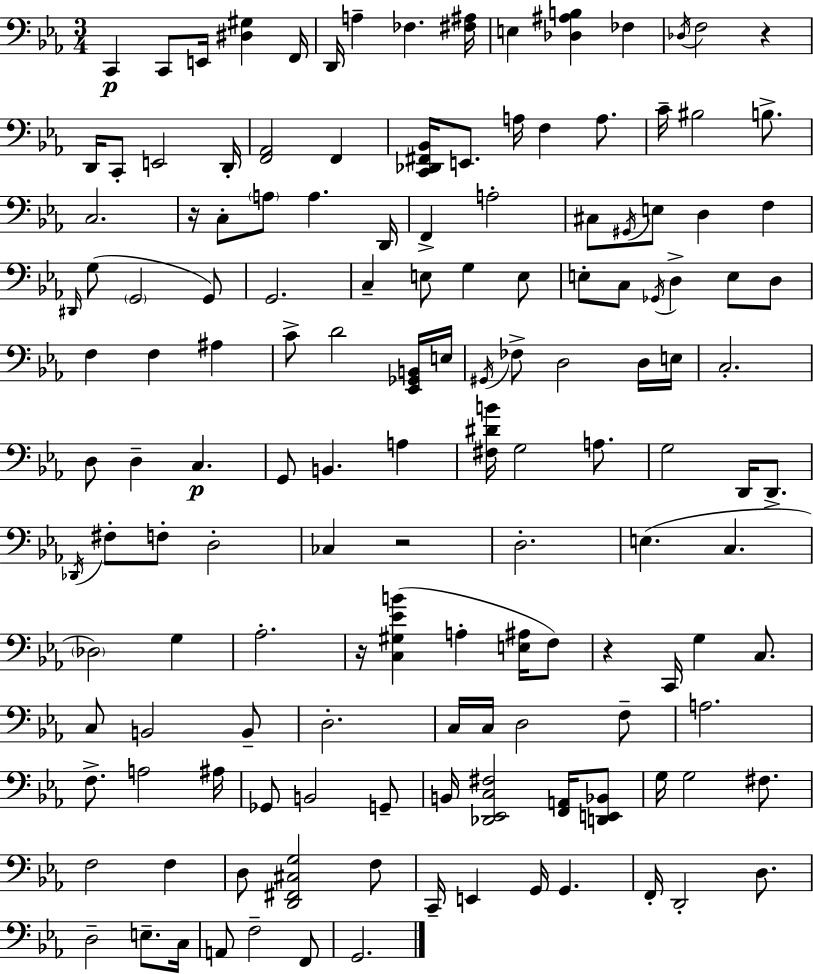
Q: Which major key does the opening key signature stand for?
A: Eb major